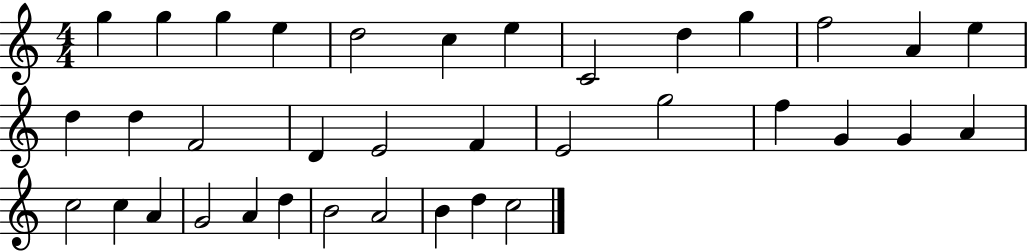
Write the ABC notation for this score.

X:1
T:
M:4/4
L:1/8
K:C
g2 g2 g2 e2 | d4 c2 e2 | C4 d2 g2 | f4 A2 e2 |
d2 d2 F4 | D2 E4 F2 | E4 g4 | f2 G2 G2 A2 |
c4 c2 A2 | G4 A2 d2 | B4 A4 | B2 d2 c4 |]